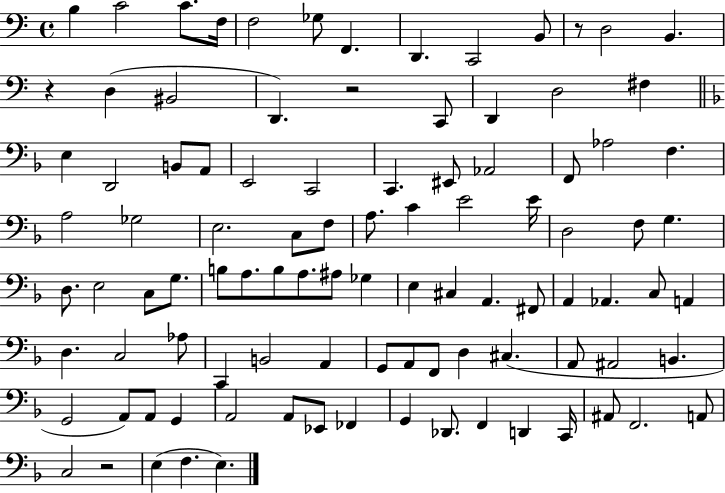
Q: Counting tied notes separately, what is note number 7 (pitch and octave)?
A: F2